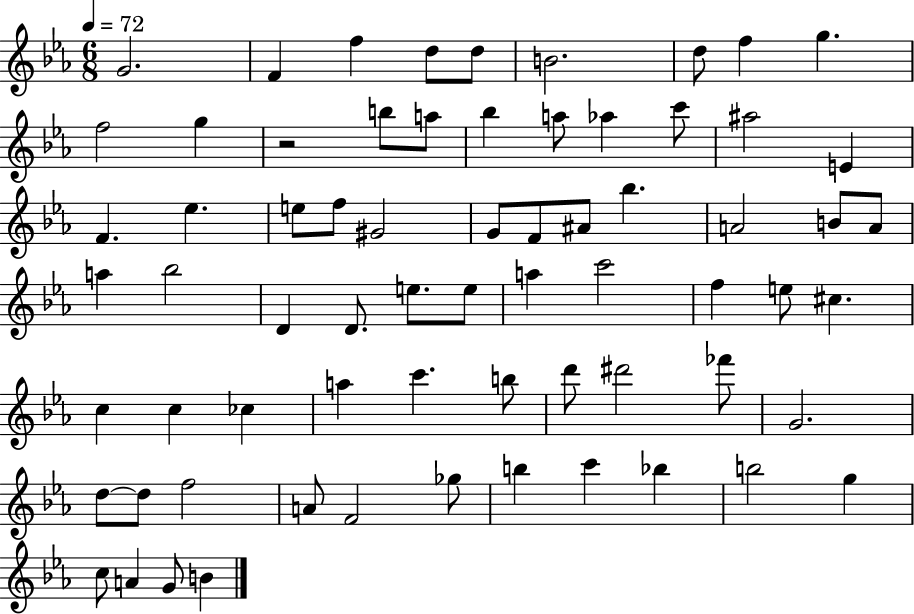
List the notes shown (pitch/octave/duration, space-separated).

G4/h. F4/q F5/q D5/e D5/e B4/h. D5/e F5/q G5/q. F5/h G5/q R/h B5/e A5/e Bb5/q A5/e Ab5/q C6/e A#5/h E4/q F4/q. Eb5/q. E5/e F5/e G#4/h G4/e F4/e A#4/e Bb5/q. A4/h B4/e A4/e A5/q Bb5/h D4/q D4/e. E5/e. E5/e A5/q C6/h F5/q E5/e C#5/q. C5/q C5/q Cb5/q A5/q C6/q. B5/e D6/e D#6/h Fb6/e G4/h. D5/e D5/e F5/h A4/e F4/h Gb5/e B5/q C6/q Bb5/q B5/h G5/q C5/e A4/q G4/e B4/q